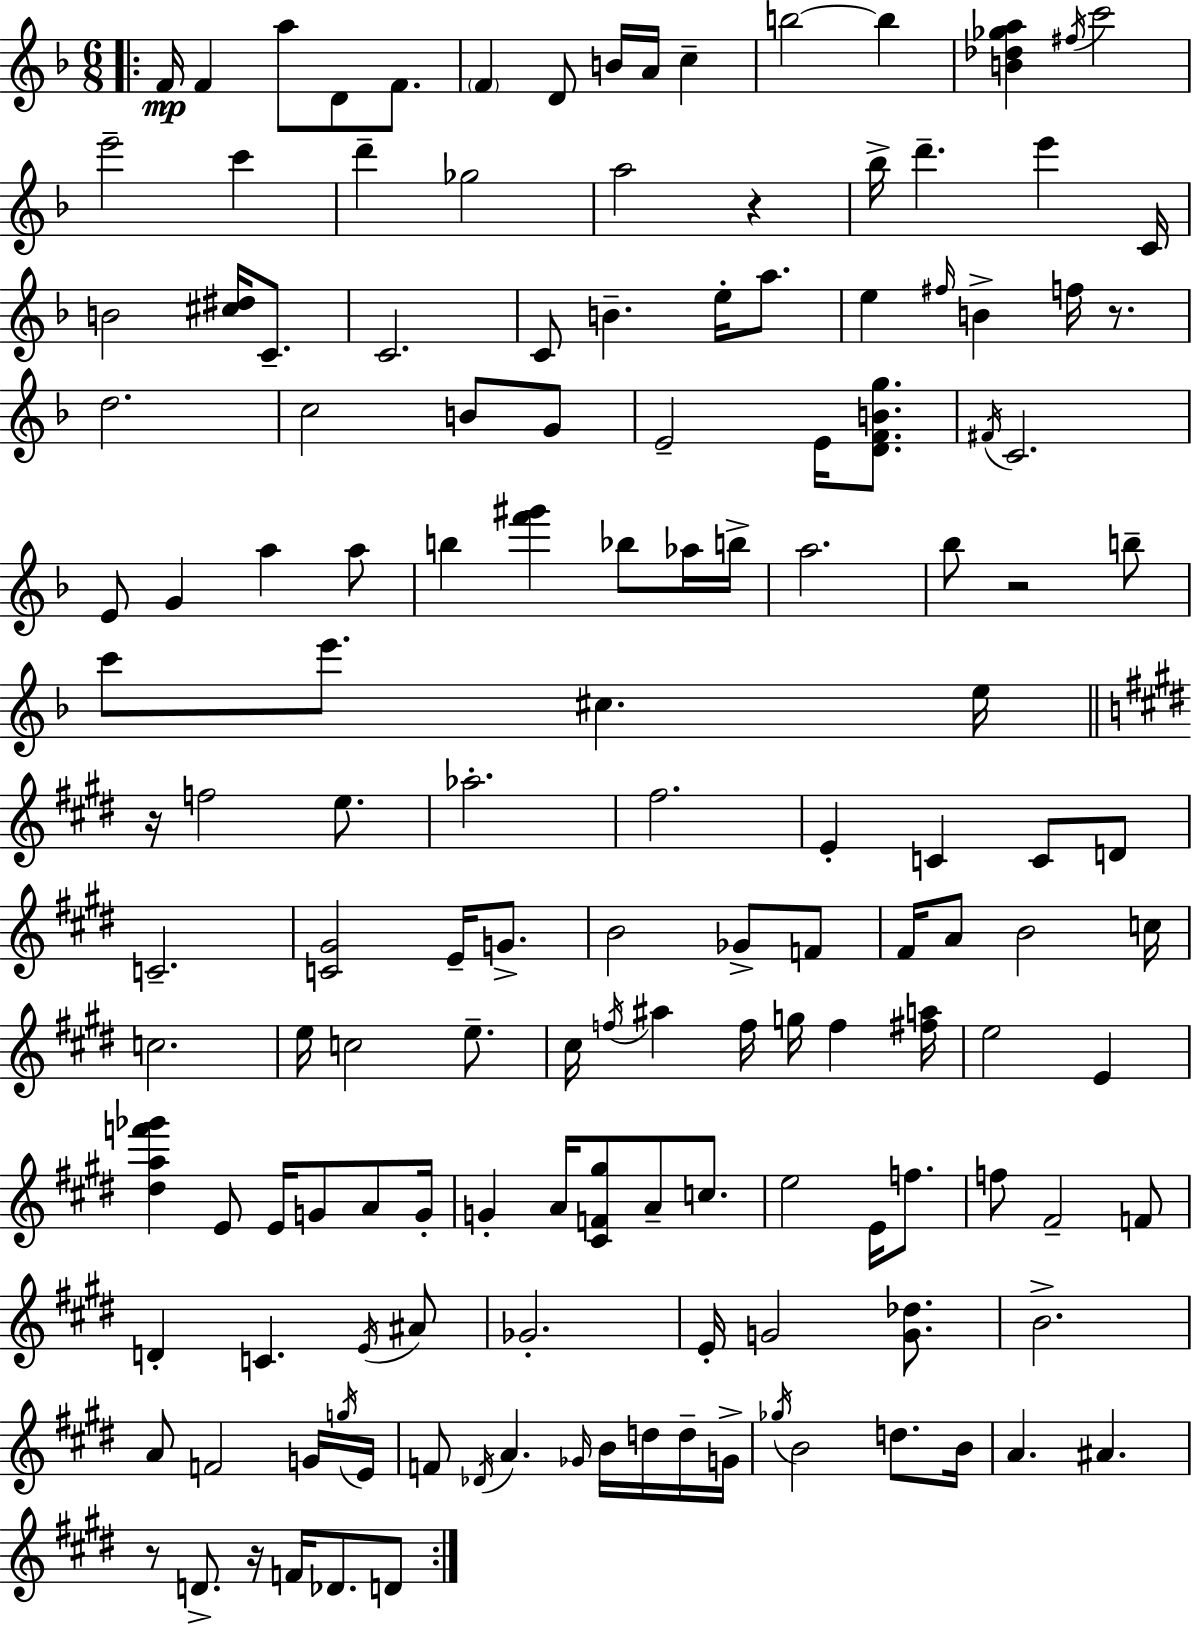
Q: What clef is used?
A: treble